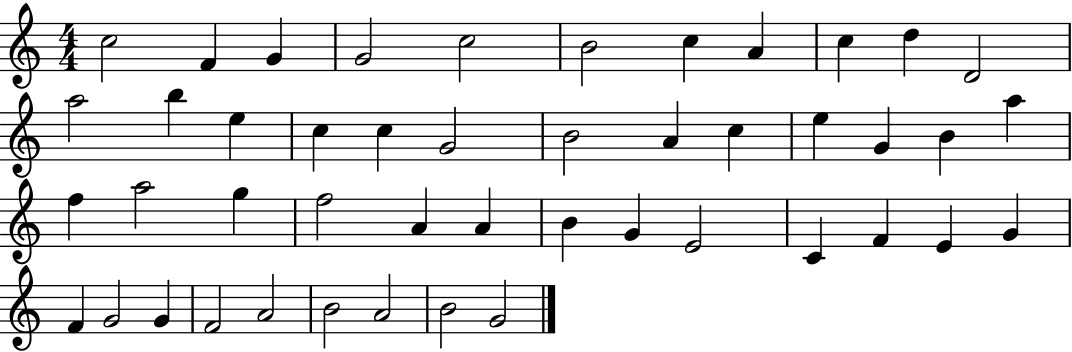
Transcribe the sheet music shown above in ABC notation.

X:1
T:
M:4/4
L:1/8
K:C
c4 F2 G2 | G4 c4 | B4 c2 A2 | c2 d2 D4 |
a4 b2 e2 | c2 c2 G4 | B4 A2 c2 | e2 G2 B2 a2 |
f2 a4 g2 | f4 A2 A2 | B2 G2 E4 | C2 F2 E2 G2 |
F2 G4 G2 | F4 A4 | B4 A4 | B4 G4 |]